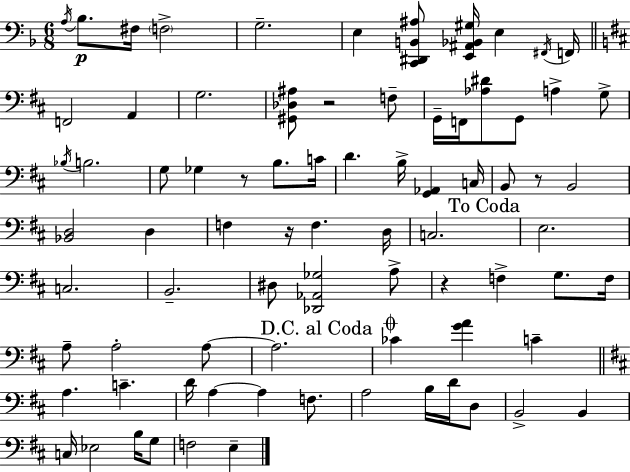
{A3/s} Bb3/e. F#3/s F3/h G3/h. E3/q [C2,D#2,B2,A#3]/e [E2,A#2,Bb2,G#3]/s E3/q {F#2/s} F2/s F2/h A2/q G3/h. [G#2,Db3,A#3]/e R/h F3/e G2/s F2/s [Ab3,D#4]/e G2/e A3/q G3/e {Bb3/s} B3/h. G3/e Gb3/q R/e B3/e. C4/s D4/q. B3/s [G2,Ab2]/q C3/s B2/e R/e B2/h [Bb2,D3]/h D3/q F3/q R/s F3/q. D3/s C3/h. E3/h. C3/h. B2/h. D#3/e [Db2,Ab2,Gb3]/h A3/e R/q F3/q G3/e. F3/s A3/e A3/h A3/e A3/h. Cb4/q [G4,A4]/q C4/q A3/q. C4/q. D4/s A3/q A3/q F3/e. A3/h B3/s D4/s D3/e B2/h B2/q C3/s Eb3/h B3/s G3/e F3/h E3/q